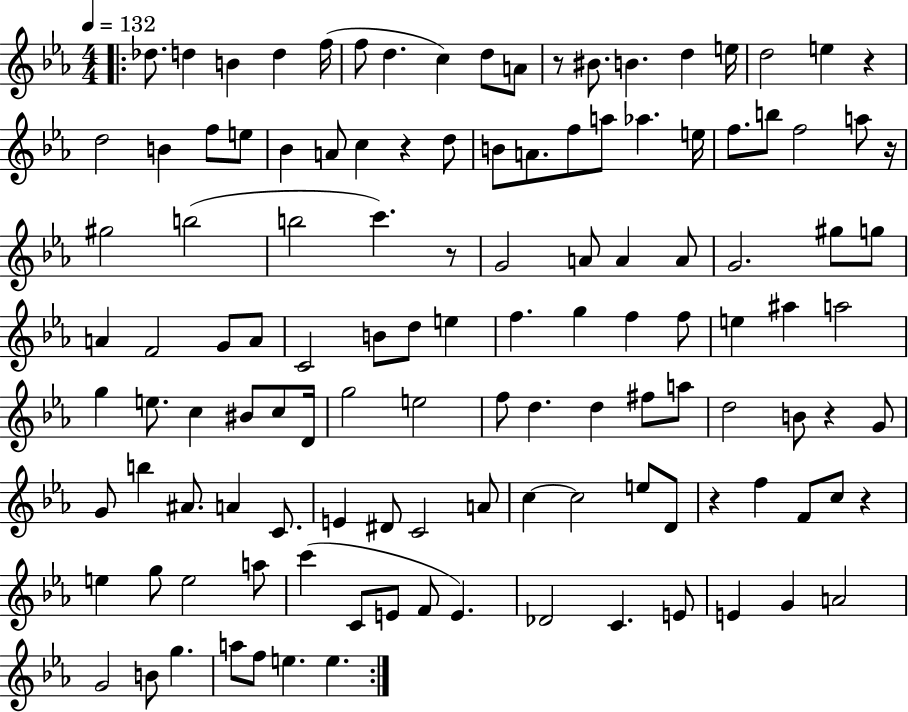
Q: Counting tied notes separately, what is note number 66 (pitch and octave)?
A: D4